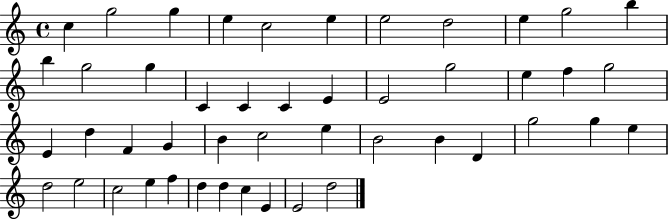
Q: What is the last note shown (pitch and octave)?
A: D5